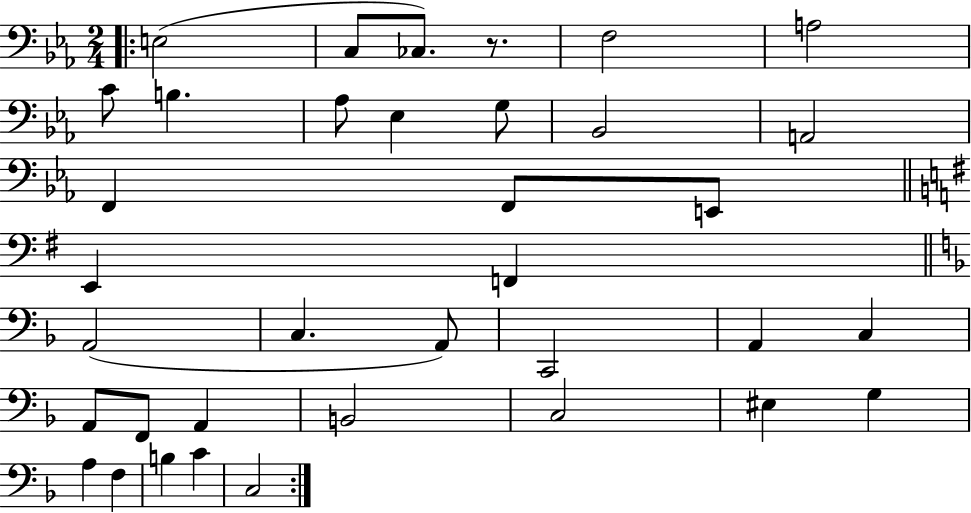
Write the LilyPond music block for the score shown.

{
  \clef bass
  \numericTimeSignature
  \time 2/4
  \key ees \major
  \repeat volta 2 { \bar ".|:" e2( | c8 ces8.) r8. | f2 | a2 | \break c'8 b4. | aes8 ees4 g8 | bes,2 | a,2 | \break f,4 f,8 e,8 | \bar "||" \break \key e \minor e,4 f,4 | \bar "||" \break \key f \major a,2( | c4. a,8) | c,2 | a,4 c4 | \break a,8 f,8 a,4 | b,2 | c2 | eis4 g4 | \break a4 f4 | b4 c'4 | c2 | }
}